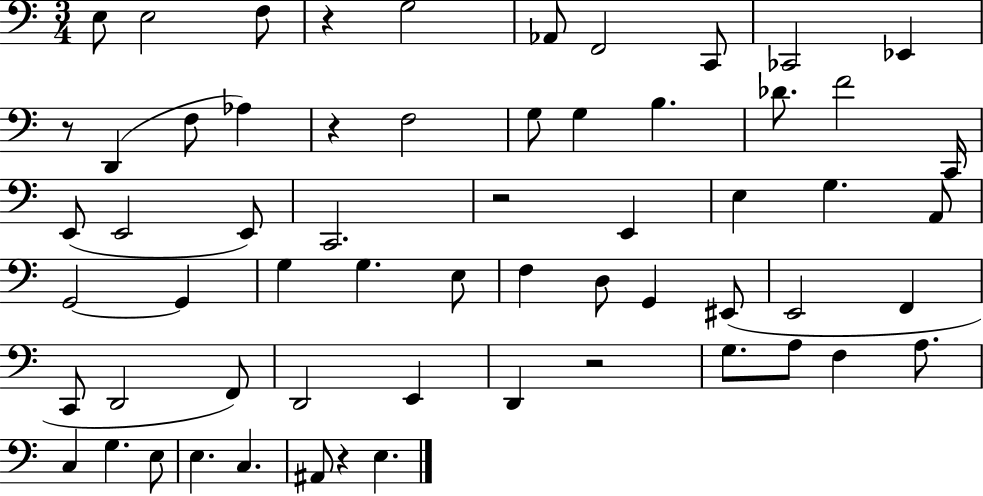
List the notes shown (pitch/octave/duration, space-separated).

E3/e E3/h F3/e R/q G3/h Ab2/e F2/h C2/e Cb2/h Eb2/q R/e D2/q F3/e Ab3/q R/q F3/h G3/e G3/q B3/q. Db4/e. F4/h C2/s E2/e E2/h E2/e C2/h. R/h E2/q E3/q G3/q. A2/e G2/h G2/q G3/q G3/q. E3/e F3/q D3/e G2/q E#2/e E2/h F2/q C2/e D2/h F2/e D2/h E2/q D2/q R/h G3/e. A3/e F3/q A3/e. C3/q G3/q. E3/e E3/q. C3/q. A#2/e R/q E3/q.